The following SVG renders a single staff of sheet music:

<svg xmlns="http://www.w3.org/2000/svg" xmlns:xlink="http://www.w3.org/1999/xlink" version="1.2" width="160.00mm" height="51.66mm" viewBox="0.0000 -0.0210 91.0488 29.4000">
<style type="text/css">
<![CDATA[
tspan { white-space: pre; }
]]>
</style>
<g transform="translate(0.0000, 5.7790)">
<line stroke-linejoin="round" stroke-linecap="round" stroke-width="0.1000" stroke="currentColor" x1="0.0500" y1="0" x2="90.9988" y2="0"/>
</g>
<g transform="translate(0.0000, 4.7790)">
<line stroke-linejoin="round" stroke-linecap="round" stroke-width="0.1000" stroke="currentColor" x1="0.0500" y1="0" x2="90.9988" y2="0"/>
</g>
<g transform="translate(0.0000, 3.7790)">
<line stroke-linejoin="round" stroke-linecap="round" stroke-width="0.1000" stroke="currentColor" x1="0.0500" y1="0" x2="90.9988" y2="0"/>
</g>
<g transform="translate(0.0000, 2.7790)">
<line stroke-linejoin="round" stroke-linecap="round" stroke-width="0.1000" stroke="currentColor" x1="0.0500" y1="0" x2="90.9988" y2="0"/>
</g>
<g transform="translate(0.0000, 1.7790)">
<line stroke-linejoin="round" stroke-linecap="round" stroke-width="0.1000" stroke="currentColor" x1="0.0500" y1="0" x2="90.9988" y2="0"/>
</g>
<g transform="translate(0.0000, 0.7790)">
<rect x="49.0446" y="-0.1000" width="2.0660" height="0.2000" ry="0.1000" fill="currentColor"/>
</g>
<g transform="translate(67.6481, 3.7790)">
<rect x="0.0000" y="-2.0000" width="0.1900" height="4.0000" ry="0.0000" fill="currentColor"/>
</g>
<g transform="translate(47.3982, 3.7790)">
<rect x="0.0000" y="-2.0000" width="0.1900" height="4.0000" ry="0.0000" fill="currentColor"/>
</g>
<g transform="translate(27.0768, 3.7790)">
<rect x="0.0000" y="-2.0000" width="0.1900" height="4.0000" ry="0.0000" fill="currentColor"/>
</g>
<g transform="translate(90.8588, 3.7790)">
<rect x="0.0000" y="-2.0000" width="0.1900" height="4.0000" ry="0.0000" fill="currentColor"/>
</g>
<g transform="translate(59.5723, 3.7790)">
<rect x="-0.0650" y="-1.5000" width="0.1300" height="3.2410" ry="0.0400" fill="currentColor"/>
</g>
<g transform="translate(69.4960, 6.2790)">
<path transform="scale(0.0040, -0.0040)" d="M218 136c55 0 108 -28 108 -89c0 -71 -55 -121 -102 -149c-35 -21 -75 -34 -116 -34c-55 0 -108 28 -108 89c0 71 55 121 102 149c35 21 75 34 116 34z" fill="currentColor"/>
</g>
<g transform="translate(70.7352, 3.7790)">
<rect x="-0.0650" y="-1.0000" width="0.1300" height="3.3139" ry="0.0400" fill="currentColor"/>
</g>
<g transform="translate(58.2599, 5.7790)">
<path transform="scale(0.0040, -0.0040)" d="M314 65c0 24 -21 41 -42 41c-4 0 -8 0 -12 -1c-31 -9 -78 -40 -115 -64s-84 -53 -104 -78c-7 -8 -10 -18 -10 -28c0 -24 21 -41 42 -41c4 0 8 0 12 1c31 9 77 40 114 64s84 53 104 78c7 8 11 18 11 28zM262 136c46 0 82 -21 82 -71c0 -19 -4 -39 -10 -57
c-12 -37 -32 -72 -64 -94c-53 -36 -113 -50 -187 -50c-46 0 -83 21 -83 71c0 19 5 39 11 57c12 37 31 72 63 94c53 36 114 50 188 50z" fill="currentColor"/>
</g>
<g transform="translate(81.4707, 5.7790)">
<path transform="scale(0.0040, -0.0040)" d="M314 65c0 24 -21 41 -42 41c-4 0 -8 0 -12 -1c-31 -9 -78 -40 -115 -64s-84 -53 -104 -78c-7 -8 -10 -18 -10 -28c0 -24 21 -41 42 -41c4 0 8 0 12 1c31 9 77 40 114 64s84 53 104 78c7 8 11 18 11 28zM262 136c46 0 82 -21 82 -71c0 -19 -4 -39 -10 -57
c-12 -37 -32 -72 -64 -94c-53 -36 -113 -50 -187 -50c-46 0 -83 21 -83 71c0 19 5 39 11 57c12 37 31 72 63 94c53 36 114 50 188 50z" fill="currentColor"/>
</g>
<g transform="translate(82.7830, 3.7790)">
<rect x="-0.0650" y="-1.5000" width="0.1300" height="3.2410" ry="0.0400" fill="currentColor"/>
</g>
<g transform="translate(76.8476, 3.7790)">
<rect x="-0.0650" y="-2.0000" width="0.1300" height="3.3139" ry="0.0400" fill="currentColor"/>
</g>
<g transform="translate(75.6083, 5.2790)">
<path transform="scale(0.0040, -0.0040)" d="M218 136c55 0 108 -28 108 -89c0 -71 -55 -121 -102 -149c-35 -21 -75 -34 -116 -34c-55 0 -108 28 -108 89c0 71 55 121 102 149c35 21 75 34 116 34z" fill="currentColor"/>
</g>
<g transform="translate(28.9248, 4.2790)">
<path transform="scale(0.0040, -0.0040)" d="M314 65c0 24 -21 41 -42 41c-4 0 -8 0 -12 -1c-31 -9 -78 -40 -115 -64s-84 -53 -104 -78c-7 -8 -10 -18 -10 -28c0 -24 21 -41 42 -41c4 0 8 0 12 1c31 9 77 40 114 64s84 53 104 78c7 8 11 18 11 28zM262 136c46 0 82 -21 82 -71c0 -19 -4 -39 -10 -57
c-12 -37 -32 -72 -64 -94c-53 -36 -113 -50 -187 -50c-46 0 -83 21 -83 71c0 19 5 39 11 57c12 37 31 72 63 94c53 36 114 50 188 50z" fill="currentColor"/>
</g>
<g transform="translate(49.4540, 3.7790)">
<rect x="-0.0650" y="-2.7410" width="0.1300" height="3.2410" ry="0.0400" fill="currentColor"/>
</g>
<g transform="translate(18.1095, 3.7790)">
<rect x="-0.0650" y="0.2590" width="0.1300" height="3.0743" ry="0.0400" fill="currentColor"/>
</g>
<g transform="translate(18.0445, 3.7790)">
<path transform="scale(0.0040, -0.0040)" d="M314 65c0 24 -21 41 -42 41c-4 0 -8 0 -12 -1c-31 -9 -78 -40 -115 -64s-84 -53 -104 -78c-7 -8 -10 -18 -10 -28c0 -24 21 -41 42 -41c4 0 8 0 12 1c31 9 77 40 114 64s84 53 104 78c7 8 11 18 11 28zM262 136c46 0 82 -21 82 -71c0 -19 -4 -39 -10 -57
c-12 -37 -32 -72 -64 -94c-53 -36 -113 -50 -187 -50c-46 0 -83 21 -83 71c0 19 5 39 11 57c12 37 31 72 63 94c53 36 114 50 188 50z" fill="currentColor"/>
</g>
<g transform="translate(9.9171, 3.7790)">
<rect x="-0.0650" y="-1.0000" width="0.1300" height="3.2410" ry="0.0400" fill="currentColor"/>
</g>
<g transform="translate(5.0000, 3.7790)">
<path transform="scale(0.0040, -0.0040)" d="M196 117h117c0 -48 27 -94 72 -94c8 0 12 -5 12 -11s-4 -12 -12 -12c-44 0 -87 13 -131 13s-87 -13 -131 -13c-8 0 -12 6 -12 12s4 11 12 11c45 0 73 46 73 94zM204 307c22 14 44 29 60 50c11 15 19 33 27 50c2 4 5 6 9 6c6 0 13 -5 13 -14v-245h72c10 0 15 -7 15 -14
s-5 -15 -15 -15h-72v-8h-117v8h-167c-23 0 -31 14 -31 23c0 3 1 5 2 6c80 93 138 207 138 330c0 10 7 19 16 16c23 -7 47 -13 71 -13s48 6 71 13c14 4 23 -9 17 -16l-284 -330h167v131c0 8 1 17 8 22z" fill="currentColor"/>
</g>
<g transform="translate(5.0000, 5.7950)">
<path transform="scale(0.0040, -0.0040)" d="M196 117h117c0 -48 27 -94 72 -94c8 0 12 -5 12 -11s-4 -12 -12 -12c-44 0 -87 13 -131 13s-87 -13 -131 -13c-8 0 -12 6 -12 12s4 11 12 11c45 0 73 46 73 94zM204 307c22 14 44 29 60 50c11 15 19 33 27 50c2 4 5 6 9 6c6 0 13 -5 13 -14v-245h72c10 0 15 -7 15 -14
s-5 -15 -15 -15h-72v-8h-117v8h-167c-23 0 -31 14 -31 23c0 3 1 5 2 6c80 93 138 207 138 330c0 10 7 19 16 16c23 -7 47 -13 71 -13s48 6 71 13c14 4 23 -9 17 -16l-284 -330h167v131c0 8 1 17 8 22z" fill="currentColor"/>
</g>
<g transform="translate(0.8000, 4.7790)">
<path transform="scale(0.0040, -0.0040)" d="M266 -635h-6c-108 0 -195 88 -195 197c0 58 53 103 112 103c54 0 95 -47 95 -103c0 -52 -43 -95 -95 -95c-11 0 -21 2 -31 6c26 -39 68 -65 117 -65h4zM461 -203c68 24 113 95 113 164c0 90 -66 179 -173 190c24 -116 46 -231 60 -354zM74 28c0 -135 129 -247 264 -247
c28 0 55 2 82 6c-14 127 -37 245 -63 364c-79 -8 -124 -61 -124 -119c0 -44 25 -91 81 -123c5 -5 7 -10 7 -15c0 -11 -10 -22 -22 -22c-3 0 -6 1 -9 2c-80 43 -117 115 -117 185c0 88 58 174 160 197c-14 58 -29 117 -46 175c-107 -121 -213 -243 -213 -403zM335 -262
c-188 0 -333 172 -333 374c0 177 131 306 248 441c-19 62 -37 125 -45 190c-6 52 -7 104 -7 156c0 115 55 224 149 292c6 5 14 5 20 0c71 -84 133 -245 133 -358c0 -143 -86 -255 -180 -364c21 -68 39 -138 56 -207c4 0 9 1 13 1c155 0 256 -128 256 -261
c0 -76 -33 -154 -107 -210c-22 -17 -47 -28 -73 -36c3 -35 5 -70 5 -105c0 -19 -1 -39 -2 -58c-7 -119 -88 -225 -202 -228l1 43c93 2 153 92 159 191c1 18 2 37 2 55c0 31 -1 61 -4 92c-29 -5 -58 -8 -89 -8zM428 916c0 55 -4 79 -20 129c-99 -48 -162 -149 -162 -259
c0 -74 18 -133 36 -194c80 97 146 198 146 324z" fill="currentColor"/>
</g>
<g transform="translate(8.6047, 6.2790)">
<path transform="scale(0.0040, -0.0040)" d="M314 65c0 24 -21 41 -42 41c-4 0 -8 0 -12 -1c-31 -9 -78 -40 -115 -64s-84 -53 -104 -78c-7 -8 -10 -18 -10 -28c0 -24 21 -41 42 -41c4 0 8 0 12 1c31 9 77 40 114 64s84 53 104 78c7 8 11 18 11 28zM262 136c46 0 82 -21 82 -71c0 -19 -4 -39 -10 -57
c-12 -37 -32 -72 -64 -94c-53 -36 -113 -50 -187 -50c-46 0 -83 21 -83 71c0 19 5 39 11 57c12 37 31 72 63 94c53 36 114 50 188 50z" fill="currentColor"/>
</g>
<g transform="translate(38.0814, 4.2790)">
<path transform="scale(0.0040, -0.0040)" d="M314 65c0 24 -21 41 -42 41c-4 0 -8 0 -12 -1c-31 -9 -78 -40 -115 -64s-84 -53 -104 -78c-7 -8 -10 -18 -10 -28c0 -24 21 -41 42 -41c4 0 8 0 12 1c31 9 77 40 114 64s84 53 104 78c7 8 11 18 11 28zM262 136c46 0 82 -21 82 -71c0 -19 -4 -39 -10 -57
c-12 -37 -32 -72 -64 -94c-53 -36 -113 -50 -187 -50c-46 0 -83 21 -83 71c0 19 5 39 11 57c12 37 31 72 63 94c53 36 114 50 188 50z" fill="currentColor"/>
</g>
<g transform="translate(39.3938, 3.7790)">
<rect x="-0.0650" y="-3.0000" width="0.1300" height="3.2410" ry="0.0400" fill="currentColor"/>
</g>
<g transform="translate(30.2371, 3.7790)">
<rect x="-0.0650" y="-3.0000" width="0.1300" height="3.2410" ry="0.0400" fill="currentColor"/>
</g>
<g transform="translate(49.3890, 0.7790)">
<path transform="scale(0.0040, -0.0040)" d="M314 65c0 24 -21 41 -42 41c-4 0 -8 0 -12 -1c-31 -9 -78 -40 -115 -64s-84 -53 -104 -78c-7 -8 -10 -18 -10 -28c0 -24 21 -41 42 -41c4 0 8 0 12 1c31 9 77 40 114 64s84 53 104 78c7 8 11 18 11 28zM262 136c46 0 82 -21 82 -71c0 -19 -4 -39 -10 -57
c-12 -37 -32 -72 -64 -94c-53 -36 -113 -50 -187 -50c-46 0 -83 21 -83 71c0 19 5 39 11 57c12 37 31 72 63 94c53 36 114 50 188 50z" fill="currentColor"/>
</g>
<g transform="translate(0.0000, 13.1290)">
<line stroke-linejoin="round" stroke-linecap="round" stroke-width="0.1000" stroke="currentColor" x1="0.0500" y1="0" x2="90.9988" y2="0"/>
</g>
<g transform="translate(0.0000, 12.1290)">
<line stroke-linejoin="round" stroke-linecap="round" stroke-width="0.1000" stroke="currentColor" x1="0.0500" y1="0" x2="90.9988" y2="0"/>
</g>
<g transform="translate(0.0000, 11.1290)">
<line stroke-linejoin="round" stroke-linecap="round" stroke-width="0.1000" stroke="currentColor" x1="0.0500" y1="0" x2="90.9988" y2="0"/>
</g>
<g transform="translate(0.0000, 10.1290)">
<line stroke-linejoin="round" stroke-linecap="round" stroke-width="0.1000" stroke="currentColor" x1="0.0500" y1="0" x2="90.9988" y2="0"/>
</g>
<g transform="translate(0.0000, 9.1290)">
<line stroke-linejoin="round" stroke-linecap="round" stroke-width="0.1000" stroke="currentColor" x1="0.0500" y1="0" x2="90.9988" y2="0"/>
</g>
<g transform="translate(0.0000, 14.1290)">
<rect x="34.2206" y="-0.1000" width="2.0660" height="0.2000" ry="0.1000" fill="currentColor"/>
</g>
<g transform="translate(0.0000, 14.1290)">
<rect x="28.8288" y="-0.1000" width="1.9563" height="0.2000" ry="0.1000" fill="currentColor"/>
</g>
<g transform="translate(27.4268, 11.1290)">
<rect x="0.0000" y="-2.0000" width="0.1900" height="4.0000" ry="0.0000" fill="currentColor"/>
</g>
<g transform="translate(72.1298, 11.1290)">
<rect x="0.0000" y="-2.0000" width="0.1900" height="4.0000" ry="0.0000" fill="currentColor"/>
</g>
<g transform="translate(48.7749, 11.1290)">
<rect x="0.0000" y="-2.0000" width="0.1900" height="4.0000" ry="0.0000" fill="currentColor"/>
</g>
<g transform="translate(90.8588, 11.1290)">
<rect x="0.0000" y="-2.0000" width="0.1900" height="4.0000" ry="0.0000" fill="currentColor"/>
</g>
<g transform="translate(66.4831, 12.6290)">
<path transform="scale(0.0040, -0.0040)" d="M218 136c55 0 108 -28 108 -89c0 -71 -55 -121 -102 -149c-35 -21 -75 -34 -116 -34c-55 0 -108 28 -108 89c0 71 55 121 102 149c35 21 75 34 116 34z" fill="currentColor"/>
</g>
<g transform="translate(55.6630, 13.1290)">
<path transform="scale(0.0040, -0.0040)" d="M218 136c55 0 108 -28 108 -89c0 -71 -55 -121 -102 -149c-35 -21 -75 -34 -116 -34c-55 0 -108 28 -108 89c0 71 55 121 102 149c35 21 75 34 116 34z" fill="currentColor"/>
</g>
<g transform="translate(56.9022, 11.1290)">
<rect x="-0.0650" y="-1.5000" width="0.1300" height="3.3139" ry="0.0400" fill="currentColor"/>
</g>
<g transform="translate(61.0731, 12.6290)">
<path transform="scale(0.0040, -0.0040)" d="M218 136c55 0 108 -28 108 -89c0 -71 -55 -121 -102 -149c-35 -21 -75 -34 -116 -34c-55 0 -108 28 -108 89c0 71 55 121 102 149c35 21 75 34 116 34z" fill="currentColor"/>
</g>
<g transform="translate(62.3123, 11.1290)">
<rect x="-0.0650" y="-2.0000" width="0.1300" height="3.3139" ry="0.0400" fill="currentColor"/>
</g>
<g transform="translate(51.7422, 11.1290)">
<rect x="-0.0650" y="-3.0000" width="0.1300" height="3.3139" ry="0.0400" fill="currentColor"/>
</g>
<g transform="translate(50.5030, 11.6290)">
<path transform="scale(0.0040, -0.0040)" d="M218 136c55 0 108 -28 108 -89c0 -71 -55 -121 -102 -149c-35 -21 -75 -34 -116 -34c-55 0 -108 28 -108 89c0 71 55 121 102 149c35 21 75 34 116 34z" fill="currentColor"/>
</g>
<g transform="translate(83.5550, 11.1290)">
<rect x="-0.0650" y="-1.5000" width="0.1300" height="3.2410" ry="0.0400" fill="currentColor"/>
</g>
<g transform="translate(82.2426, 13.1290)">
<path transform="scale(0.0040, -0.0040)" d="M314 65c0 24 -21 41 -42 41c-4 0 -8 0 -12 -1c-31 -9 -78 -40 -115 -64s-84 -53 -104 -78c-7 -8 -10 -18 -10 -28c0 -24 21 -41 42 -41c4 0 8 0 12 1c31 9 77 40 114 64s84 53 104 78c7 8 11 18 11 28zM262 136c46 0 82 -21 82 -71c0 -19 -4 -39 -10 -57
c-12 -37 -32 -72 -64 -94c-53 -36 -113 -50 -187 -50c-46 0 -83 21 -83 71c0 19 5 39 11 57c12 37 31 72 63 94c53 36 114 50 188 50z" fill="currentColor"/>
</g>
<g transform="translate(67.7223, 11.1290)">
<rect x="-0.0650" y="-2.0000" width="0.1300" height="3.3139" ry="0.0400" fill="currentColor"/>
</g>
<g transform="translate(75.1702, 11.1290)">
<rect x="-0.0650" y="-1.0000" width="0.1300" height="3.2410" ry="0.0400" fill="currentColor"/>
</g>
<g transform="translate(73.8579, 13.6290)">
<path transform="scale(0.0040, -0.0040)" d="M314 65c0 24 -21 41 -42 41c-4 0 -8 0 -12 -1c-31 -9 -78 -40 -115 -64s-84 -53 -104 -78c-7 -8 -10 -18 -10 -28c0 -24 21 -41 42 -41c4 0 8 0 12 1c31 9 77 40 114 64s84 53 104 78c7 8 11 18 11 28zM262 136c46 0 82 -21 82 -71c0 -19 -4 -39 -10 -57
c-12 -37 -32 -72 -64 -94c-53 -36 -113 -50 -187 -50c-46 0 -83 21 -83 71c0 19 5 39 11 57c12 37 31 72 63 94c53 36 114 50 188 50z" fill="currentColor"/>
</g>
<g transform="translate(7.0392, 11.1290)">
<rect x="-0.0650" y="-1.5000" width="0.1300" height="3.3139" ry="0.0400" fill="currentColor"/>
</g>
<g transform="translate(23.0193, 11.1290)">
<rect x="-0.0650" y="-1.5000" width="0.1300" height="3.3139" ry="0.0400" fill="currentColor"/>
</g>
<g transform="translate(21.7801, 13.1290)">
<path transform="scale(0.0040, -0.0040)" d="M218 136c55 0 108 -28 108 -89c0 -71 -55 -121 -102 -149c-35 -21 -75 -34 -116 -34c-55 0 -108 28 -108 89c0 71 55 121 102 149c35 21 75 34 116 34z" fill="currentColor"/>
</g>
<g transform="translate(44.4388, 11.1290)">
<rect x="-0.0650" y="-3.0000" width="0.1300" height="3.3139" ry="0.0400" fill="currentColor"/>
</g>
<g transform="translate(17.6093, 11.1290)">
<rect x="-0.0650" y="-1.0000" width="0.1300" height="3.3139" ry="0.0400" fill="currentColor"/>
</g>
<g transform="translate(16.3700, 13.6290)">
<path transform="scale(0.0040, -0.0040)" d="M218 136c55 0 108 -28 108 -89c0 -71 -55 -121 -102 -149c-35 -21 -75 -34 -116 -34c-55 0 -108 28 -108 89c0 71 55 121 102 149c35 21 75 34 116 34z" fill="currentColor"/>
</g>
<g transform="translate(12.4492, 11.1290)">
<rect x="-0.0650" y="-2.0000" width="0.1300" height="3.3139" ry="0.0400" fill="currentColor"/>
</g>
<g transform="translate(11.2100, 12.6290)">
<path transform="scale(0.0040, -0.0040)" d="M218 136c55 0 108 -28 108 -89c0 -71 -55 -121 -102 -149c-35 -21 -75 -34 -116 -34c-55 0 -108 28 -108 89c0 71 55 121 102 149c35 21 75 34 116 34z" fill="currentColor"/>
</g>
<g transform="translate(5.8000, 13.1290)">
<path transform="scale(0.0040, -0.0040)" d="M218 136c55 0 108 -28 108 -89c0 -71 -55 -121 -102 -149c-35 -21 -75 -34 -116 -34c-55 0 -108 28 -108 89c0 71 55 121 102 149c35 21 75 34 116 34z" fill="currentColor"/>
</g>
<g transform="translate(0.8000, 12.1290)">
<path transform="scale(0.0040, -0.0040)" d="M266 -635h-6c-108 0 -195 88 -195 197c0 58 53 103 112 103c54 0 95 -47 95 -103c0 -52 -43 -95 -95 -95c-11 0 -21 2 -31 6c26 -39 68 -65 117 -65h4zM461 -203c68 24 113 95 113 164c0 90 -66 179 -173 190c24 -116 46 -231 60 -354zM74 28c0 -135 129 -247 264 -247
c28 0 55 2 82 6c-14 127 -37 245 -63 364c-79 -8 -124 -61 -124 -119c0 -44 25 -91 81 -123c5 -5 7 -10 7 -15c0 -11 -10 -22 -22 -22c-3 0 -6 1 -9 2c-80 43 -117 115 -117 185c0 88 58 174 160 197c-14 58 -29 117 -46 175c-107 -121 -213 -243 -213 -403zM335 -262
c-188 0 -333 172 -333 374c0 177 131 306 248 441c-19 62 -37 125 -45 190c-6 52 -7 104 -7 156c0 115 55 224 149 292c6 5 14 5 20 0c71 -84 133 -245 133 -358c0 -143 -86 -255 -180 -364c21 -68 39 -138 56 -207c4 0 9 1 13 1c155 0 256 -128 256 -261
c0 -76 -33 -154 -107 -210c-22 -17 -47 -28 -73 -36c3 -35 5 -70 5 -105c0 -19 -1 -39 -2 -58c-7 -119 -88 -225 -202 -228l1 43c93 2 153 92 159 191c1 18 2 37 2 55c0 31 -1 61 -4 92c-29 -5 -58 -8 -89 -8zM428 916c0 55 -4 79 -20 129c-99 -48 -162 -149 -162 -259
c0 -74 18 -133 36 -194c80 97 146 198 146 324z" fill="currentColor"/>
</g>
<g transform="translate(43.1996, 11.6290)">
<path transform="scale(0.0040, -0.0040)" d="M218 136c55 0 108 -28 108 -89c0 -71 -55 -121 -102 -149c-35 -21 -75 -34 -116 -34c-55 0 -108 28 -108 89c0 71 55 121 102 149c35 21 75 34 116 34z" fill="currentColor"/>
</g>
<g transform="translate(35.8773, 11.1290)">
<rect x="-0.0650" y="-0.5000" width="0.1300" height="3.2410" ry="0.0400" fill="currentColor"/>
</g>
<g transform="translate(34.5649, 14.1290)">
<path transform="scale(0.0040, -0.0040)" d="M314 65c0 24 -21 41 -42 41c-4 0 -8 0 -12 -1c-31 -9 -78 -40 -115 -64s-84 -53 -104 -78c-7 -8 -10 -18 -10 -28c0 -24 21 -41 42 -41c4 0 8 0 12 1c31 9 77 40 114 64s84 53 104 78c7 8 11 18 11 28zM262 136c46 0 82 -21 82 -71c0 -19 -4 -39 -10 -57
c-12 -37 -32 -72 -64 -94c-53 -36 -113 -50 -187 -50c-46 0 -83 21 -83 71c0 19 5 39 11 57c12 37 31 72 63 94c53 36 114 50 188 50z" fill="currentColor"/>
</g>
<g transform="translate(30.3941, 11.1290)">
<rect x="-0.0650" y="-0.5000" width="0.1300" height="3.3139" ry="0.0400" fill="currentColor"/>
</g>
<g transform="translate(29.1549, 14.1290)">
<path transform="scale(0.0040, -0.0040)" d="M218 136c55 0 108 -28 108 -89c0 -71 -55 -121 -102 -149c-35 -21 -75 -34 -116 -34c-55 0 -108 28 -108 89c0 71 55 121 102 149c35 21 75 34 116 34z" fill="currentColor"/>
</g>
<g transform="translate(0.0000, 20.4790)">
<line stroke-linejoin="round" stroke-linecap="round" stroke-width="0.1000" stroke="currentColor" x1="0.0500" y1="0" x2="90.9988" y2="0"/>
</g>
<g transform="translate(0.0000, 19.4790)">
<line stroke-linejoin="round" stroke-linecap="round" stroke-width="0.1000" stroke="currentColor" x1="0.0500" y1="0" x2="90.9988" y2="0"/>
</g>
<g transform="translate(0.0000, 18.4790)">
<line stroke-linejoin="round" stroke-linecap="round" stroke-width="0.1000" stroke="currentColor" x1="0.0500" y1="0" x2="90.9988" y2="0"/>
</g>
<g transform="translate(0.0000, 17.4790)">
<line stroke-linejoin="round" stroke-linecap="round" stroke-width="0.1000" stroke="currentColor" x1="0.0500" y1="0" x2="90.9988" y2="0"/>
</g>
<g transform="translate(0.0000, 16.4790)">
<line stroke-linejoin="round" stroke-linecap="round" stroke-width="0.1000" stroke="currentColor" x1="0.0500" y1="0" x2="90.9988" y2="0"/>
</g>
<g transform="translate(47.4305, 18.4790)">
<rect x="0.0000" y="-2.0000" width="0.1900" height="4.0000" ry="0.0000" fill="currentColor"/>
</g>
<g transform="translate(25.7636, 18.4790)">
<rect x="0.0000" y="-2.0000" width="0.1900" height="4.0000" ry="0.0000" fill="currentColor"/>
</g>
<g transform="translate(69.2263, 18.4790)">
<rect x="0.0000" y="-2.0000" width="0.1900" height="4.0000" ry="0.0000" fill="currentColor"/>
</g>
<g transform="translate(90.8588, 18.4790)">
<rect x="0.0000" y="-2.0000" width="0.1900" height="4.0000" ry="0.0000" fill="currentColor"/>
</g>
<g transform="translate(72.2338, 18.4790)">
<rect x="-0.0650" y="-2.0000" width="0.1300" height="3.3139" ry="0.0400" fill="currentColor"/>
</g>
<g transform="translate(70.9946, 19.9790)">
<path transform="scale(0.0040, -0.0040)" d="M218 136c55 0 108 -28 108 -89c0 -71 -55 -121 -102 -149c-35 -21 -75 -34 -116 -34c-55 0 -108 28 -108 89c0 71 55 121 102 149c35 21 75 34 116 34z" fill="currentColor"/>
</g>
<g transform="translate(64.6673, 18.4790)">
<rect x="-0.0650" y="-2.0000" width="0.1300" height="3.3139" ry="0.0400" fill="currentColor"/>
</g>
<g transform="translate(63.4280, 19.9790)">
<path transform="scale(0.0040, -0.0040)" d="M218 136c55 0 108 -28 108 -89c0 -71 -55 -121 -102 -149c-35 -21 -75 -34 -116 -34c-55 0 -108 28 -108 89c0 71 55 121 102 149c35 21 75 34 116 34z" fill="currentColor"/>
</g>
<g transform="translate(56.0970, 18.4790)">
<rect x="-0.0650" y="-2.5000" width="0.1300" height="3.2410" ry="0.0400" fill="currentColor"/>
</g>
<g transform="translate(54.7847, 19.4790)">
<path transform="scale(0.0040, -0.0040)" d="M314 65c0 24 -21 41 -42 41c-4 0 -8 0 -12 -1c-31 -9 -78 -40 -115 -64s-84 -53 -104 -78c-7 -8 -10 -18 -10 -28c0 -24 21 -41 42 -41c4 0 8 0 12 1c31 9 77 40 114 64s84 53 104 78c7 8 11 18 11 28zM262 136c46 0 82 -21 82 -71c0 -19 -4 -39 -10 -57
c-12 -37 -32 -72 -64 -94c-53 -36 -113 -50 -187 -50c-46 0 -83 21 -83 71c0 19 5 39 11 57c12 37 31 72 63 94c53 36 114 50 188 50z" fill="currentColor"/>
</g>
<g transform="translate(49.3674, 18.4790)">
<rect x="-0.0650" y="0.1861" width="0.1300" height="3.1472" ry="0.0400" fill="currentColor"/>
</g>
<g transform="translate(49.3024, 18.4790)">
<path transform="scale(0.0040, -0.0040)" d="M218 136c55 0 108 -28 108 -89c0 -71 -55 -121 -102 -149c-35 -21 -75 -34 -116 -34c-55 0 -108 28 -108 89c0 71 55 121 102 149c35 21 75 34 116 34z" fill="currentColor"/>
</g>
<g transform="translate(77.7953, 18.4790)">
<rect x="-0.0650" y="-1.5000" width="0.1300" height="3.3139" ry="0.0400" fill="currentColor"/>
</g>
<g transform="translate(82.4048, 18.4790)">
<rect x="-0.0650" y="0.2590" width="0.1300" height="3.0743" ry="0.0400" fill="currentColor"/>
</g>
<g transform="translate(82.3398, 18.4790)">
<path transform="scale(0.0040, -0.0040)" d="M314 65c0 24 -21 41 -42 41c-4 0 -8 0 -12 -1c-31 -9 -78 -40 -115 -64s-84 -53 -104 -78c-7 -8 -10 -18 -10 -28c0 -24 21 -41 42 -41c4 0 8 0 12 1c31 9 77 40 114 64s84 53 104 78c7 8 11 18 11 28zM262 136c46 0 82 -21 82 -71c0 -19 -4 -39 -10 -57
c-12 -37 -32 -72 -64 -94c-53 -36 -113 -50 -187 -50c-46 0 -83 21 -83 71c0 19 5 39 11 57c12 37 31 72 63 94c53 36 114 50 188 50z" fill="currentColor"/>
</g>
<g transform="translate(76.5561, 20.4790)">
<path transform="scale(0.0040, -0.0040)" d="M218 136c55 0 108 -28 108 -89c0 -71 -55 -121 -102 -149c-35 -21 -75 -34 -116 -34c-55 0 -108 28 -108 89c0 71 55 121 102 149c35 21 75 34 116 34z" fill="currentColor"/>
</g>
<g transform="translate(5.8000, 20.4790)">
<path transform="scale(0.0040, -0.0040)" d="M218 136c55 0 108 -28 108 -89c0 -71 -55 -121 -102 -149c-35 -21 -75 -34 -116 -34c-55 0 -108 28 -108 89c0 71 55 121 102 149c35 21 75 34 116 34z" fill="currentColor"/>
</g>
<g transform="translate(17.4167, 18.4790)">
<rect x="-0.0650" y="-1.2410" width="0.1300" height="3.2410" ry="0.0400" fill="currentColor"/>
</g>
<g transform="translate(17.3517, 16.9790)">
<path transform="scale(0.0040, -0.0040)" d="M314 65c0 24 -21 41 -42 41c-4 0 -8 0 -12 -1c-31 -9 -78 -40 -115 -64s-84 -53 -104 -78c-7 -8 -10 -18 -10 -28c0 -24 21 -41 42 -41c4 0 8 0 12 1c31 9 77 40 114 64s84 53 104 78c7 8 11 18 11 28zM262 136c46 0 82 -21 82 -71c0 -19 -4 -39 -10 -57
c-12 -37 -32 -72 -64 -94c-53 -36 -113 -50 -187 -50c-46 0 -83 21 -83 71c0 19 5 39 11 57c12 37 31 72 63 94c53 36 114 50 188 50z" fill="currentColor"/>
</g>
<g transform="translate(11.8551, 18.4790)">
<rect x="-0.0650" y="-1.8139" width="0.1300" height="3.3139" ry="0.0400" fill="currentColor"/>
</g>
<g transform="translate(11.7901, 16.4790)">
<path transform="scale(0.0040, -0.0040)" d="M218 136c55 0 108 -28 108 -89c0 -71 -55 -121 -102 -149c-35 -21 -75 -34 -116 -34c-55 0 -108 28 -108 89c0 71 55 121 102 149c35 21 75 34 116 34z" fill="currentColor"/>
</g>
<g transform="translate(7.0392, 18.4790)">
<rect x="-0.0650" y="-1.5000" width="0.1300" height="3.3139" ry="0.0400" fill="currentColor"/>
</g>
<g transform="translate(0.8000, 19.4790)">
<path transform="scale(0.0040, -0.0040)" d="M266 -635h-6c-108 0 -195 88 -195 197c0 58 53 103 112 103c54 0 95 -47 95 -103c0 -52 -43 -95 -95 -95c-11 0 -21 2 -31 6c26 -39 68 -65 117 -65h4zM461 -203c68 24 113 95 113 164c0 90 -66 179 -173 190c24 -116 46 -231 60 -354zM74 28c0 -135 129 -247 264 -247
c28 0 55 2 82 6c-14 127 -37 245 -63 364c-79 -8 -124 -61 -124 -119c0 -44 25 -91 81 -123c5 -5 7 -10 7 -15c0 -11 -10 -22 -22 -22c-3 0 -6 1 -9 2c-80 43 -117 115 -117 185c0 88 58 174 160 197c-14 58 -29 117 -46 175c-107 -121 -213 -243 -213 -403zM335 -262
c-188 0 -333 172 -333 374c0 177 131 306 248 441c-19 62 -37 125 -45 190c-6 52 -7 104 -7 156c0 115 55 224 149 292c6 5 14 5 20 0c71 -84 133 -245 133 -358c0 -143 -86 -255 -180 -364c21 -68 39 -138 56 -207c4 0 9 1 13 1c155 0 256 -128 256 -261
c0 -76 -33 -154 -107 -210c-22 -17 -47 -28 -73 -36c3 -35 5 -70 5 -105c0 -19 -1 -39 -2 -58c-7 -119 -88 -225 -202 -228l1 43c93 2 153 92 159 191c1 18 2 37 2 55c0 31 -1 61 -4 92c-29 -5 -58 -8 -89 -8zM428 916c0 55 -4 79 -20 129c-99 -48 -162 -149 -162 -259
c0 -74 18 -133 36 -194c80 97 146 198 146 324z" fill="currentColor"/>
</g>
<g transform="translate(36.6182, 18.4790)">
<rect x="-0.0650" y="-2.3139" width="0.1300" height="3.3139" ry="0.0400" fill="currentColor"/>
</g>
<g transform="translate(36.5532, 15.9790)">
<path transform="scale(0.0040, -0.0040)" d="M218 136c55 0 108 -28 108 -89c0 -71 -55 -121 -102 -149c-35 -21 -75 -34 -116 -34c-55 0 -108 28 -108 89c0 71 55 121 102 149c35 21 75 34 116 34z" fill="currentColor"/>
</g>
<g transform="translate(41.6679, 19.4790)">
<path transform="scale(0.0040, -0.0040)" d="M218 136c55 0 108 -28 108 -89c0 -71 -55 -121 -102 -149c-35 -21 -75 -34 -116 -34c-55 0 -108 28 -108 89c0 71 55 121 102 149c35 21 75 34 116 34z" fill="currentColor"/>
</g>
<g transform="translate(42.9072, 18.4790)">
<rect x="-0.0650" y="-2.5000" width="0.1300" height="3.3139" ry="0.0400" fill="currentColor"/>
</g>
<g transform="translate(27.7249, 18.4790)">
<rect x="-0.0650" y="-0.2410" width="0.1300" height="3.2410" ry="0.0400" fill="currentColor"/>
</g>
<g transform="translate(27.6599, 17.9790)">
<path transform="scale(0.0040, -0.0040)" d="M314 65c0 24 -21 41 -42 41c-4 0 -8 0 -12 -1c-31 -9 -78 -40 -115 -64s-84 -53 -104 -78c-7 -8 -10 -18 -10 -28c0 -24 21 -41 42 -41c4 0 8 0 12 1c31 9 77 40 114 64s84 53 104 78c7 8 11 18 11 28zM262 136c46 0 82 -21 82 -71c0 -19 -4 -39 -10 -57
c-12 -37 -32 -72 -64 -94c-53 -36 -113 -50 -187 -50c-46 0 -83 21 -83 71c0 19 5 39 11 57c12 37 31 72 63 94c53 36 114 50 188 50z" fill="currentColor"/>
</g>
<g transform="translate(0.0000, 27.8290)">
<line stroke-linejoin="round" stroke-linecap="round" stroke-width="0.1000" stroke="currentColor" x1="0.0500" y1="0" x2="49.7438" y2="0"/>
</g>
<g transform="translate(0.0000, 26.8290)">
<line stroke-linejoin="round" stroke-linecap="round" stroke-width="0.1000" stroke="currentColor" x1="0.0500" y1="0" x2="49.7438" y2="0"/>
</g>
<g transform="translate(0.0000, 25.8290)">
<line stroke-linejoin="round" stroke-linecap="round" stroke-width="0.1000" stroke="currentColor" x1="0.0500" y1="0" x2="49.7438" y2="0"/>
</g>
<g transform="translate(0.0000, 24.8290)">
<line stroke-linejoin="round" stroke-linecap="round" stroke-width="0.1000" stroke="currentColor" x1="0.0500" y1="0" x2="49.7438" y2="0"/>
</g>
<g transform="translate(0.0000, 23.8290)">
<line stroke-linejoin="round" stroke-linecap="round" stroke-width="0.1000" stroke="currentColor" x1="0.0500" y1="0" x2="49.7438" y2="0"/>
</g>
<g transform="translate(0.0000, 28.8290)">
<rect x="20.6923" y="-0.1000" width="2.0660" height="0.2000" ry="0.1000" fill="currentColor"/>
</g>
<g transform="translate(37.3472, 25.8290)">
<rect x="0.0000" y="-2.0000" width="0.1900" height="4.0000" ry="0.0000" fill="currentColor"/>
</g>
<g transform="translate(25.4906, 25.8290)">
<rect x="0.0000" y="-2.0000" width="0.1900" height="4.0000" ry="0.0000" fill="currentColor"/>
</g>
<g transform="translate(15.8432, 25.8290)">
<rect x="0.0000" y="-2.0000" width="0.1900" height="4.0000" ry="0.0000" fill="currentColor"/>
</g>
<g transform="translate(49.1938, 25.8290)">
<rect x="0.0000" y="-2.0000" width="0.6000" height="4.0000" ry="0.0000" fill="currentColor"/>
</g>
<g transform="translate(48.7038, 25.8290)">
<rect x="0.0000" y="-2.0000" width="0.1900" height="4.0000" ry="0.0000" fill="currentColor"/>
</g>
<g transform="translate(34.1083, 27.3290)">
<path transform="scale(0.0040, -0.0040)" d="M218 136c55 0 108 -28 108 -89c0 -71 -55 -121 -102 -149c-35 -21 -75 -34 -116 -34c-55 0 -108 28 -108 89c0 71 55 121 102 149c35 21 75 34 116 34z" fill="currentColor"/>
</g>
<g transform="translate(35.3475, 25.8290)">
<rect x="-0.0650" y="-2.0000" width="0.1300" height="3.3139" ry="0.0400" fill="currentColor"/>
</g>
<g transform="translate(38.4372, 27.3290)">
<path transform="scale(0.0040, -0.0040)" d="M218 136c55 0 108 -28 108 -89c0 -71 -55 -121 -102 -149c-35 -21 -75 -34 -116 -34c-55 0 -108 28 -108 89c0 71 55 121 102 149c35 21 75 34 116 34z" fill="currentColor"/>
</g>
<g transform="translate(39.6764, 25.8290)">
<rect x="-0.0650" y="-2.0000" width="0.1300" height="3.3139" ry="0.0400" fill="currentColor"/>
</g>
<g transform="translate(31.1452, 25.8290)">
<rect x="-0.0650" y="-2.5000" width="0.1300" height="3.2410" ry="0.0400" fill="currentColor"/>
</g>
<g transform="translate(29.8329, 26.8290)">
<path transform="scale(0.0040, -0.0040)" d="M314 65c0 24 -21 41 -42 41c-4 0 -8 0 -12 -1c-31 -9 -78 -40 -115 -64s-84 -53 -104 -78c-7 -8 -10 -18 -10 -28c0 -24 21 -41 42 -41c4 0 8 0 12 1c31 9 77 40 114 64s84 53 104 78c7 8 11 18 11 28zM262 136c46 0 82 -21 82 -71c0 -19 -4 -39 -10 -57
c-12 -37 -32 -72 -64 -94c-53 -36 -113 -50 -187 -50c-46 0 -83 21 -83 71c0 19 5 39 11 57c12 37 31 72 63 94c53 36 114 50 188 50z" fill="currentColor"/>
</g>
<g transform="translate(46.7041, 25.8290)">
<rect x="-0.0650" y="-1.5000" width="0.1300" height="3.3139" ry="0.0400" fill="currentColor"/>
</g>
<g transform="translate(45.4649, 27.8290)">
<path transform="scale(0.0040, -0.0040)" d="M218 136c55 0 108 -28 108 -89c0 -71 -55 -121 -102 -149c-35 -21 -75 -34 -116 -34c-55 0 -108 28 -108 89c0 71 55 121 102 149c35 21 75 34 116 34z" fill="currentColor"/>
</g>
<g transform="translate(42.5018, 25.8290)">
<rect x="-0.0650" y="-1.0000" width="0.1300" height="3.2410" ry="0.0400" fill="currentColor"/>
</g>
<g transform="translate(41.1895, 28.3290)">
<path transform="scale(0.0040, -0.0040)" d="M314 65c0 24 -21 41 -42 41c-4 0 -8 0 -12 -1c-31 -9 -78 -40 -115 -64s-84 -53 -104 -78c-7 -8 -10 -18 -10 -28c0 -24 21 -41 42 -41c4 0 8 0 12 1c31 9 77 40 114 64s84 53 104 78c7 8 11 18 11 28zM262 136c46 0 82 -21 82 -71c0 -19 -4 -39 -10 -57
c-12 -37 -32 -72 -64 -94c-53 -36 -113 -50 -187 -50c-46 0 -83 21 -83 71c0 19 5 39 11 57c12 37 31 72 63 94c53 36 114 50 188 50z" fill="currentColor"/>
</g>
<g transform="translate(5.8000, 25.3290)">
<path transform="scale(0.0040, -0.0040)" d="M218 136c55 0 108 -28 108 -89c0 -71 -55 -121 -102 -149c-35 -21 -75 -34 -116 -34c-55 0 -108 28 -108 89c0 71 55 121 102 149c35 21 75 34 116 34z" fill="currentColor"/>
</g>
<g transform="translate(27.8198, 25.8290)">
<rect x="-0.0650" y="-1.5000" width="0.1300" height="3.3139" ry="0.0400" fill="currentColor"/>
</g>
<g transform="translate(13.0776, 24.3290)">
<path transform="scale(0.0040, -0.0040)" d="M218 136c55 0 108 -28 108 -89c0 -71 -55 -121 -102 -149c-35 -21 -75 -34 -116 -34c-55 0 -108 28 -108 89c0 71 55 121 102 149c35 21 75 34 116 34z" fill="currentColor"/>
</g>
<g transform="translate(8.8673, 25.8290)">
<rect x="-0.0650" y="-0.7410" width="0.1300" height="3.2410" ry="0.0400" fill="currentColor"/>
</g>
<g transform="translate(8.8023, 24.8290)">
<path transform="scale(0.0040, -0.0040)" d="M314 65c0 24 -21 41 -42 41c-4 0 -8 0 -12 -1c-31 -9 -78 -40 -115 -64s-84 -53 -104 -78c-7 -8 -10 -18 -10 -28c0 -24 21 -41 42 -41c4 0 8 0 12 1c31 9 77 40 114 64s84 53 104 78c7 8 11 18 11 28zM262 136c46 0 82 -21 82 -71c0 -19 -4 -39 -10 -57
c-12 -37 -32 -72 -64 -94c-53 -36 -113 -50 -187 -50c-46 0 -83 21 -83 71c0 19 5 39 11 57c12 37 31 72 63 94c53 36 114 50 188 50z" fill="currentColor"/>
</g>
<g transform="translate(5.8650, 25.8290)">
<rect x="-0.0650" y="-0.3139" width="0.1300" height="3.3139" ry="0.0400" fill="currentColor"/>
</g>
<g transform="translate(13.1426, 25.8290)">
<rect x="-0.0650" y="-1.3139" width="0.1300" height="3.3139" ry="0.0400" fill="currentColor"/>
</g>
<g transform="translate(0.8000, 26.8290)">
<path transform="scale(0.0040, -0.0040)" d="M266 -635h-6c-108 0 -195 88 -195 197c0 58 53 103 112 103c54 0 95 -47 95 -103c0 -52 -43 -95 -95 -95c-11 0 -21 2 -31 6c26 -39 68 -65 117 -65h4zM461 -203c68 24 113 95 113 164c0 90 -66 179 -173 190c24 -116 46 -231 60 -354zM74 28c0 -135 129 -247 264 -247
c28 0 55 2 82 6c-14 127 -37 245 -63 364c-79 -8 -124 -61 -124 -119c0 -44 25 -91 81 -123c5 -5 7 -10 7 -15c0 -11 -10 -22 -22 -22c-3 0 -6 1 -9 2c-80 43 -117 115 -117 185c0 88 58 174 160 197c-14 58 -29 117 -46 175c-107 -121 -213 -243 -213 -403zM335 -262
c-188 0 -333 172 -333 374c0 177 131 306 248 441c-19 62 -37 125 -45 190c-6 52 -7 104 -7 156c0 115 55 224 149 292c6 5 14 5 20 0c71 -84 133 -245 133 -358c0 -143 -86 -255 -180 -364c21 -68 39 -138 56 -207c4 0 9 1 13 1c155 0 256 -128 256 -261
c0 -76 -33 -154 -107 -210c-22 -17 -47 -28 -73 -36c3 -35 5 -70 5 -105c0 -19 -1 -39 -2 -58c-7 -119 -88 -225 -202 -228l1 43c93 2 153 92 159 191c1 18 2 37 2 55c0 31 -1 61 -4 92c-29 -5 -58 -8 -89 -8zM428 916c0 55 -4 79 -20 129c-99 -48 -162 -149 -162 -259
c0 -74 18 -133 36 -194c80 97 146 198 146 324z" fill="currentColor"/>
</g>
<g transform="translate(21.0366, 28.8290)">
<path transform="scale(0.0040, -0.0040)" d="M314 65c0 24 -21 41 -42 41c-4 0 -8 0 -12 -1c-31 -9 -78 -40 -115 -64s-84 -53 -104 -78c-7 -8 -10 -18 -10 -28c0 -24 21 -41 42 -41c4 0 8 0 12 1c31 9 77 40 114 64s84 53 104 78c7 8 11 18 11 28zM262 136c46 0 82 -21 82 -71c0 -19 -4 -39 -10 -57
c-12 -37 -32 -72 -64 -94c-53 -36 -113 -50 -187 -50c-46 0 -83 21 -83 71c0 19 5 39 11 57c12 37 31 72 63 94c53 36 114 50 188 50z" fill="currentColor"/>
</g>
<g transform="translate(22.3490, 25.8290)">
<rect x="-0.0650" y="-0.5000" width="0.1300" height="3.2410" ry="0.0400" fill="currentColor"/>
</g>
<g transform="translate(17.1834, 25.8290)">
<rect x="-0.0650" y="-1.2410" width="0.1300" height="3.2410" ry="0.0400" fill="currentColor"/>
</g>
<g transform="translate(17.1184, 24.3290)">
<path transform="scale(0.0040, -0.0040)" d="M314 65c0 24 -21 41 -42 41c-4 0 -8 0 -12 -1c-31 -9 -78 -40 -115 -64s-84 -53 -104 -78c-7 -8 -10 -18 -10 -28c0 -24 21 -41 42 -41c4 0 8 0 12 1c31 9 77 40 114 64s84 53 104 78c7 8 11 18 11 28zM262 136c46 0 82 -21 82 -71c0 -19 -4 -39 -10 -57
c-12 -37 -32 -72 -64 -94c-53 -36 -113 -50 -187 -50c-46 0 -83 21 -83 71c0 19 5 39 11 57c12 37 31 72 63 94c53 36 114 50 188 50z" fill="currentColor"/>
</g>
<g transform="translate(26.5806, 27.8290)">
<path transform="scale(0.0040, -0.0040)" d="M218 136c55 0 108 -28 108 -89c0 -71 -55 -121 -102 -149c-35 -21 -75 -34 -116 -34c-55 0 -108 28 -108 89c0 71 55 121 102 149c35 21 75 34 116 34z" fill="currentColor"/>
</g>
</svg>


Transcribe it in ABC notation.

X:1
T:
M:4/4
L:1/8
K:C
D4 B4 | A4 A4 | a4 E4 | D2 F2 E4 |
E2 F2 D2 E2 | C2 C4 A2 | A2 E2 F2 F2 | D4 E4 |
E2 f2 e4 | c4 g2 G2 | B2 G4 F2 | F2 E2 B4 |
c2 d4 e2 | e4 C4 | E2 G4 F2 | F2 D4 E2 |]